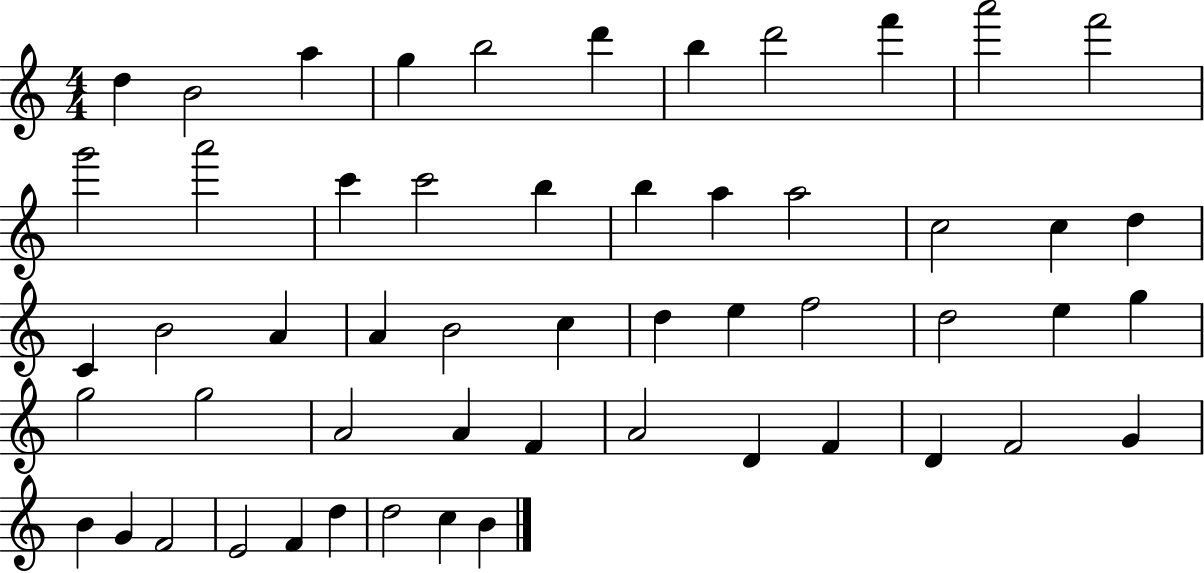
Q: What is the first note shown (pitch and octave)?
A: D5